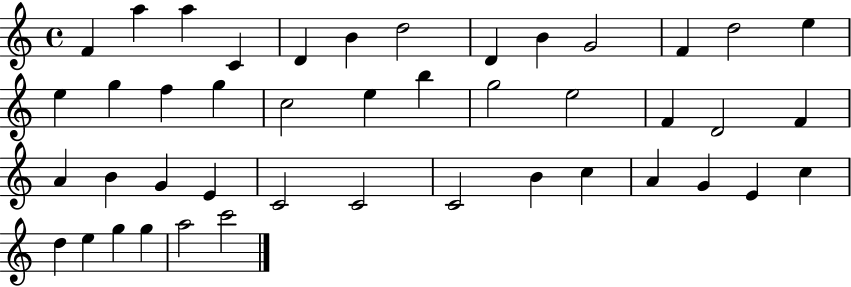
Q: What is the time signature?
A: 4/4